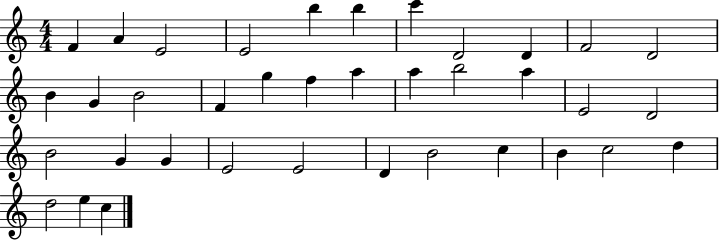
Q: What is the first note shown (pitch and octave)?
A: F4